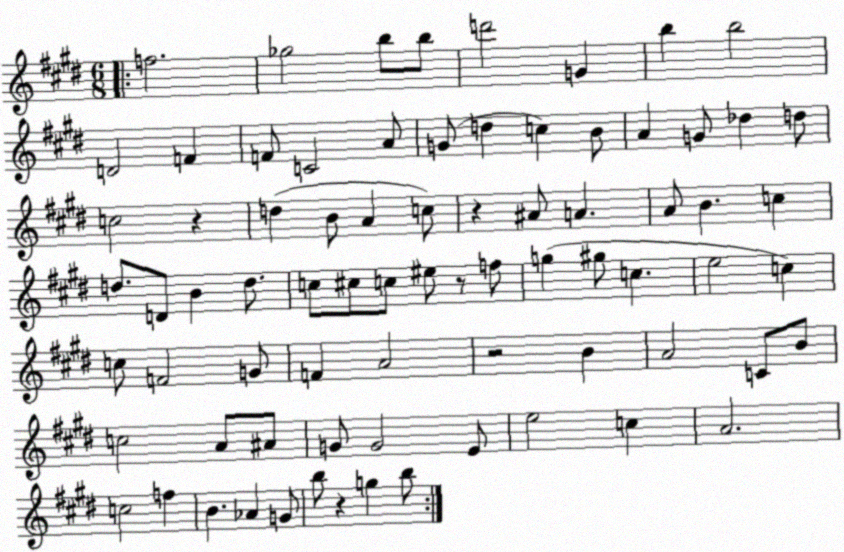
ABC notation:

X:1
T:
M:6/8
L:1/8
K:E
|: =f6 | _g4 b b | =d'4 =G2 | b2 b4 |
=D4 =F2 | =F =C4 A | (=G =d2 =c2) B | A2 =G _d2 =d |
=c4 z2 | (=d2 B A2 =c) | z2 ^A =A3 | A B3 =c2 |
=d3/2 =D B2 =d3/2 | =c ^c =c ^e z =f | (=g2 ^g =c3 | e4 =c2) |
=c =F4 =G | =F2 A4 | z4 B2 | A4 =C B |
=c4 A ^A | =G =G4 E | e4 =c2 | A6 |
=c4 =f2 | B3 _A2 =G | b z2 =g2 b :|